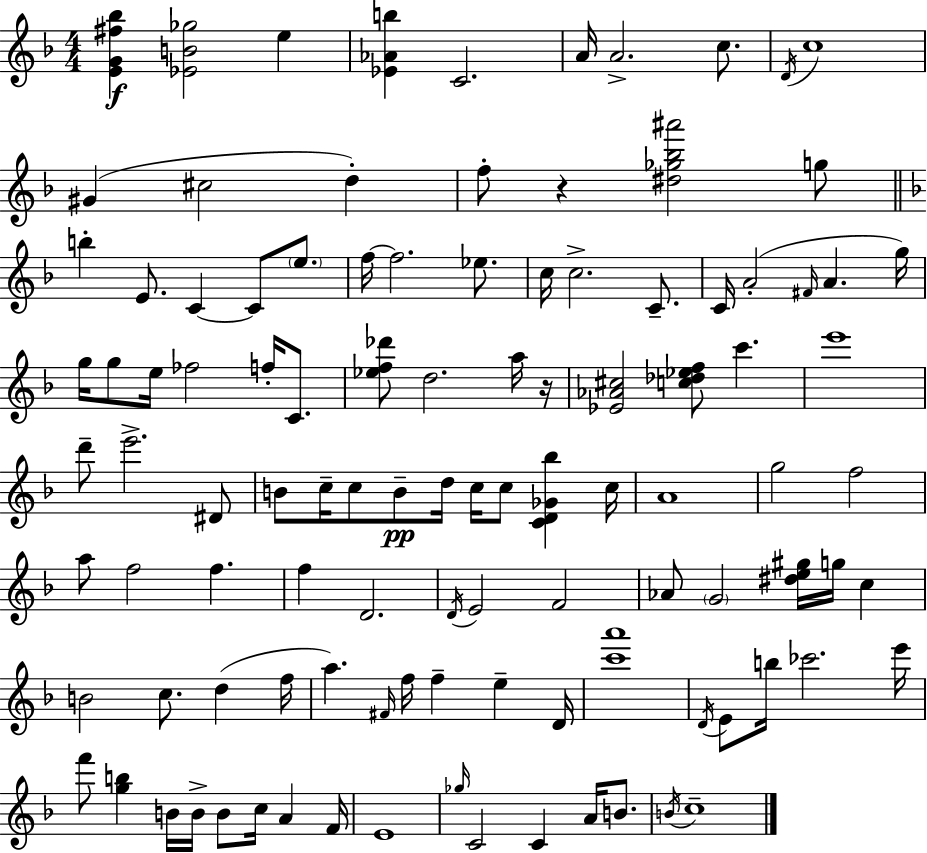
[E4,G4,F#5,Bb5]/q [Eb4,B4,Gb5]/h E5/q [Eb4,Ab4,B5]/q C4/h. A4/s A4/h. C5/e. {D4/s} C5/w G#4/q C#5/h D5/q F5/e R/q [D#5,Gb5,Bb5,A#6]/h G5/e B5/q E4/e. C4/q C4/e E5/e. F5/s F5/h. Eb5/e. C5/s C5/h. C4/e. C4/s A4/h {F#4/s} A4/q. G5/s G5/s G5/e E5/s Fb5/h F5/s C4/e. [Eb5,F5,Db6]/e D5/h. A5/s R/s [Eb4,Ab4,C#5]/h [C5,Db5,Eb5,F5]/e C6/q. E6/w D6/e E6/h. D#4/e B4/e C5/s C5/e B4/e D5/s C5/s C5/e [C4,D4,Gb4,Bb5]/q C5/s A4/w G5/h F5/h A5/e F5/h F5/q. F5/q D4/h. {D4/s} E4/h F4/h Ab4/e G4/h [D#5,E5,G#5]/s G5/s C5/q B4/h C5/e. D5/q F5/s A5/q. {F#4/s} F5/s F5/q E5/q D4/s [C6,A6]/w {D4/s} E4/e B5/s Cb6/h. E6/s F6/e [G5,B5]/q B4/s B4/s B4/e C5/s A4/q F4/s E4/w {Gb5/s} C4/h C4/q A4/s B4/e. {B4/s} C5/w